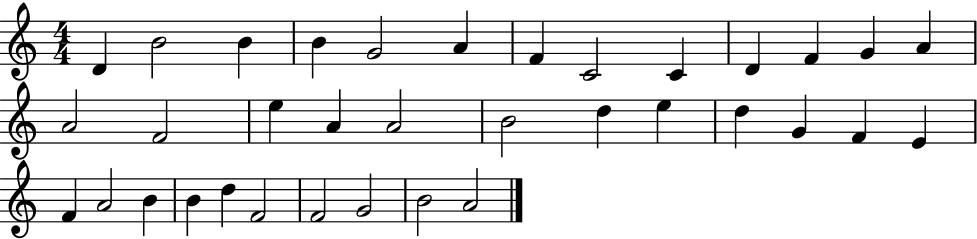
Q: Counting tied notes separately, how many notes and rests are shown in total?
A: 35